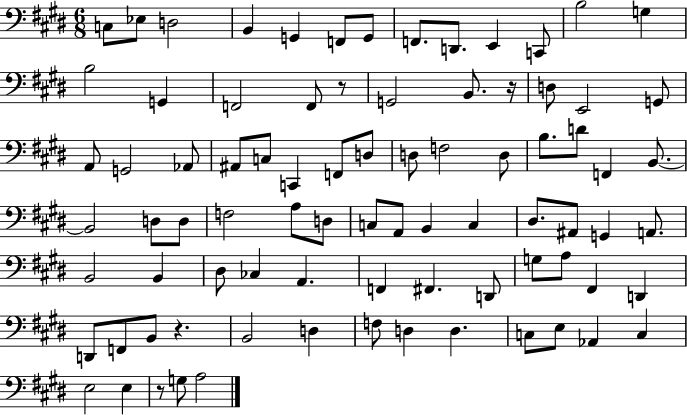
{
  \clef bass
  \numericTimeSignature
  \time 6/8
  \key e \major
  c8 ees8 d2 | b,4 g,4 f,8 g,8 | f,8. d,8. e,4 c,8 | b2 g4 | \break b2 g,4 | f,2 f,8 r8 | g,2 b,8. r16 | d8 e,2 g,8 | \break a,8 g,2 aes,8 | ais,8 c8 c,4 f,8 d8 | d8 f2 d8 | b8. d'8 f,4 b,8.~ | \break b,2 d8 d8 | f2 a8 d8 | c8 a,8 b,4 c4 | dis8. ais,8 g,4 a,8. | \break b,2 b,4 | dis8 ces4 a,4. | f,4 fis,4. d,8 | g8 a8 fis,4 d,4 | \break d,8 f,8 b,8 r4. | b,2 d4 | f8 d4 d4. | c8 e8 aes,4 c4 | \break e2 e4 | r8 g8 a2 | \bar "|."
}